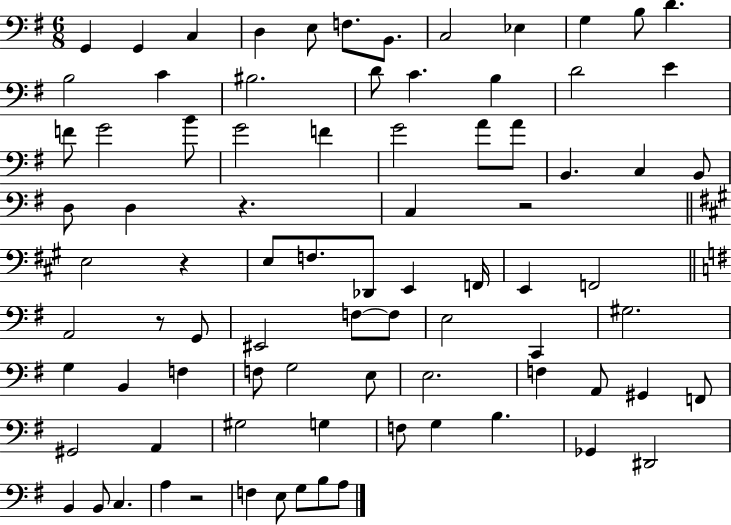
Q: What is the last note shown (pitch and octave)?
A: A3